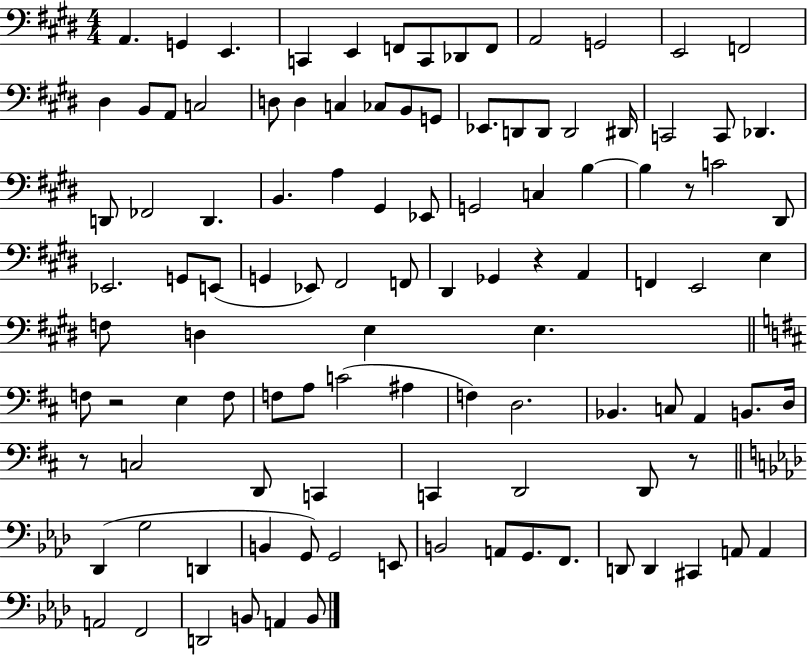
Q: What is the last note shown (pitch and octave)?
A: B2